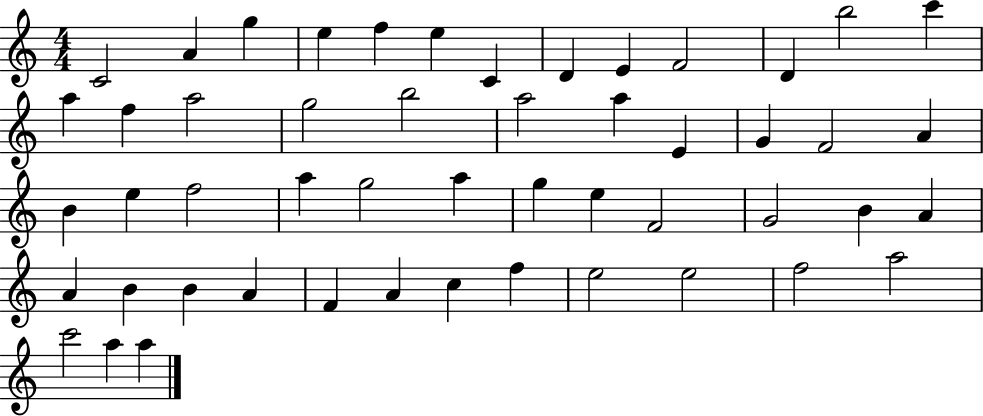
C4/h A4/q G5/q E5/q F5/q E5/q C4/q D4/q E4/q F4/h D4/q B5/h C6/q A5/q F5/q A5/h G5/h B5/h A5/h A5/q E4/q G4/q F4/h A4/q B4/q E5/q F5/h A5/q G5/h A5/q G5/q E5/q F4/h G4/h B4/q A4/q A4/q B4/q B4/q A4/q F4/q A4/q C5/q F5/q E5/h E5/h F5/h A5/h C6/h A5/q A5/q